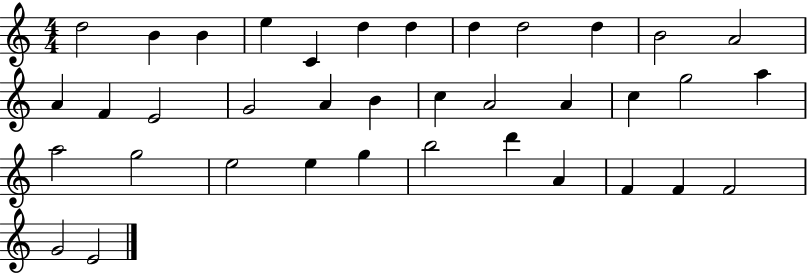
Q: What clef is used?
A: treble